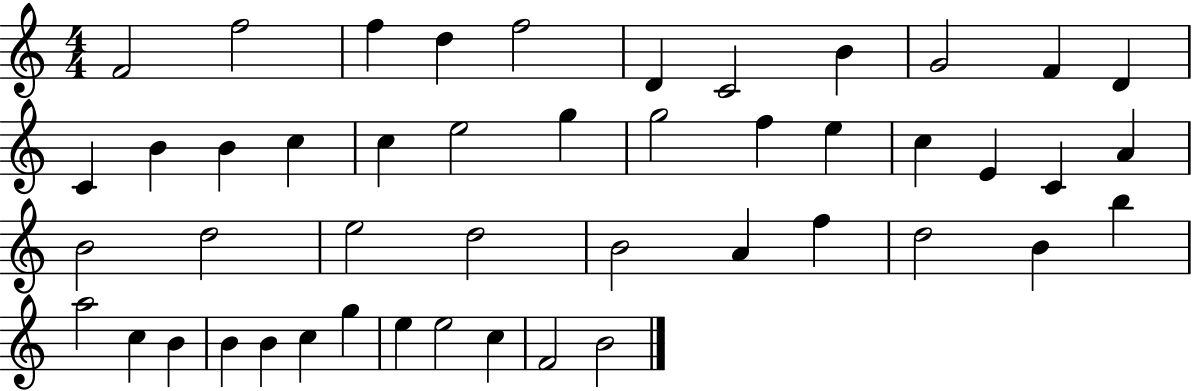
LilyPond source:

{
  \clef treble
  \numericTimeSignature
  \time 4/4
  \key c \major
  f'2 f''2 | f''4 d''4 f''2 | d'4 c'2 b'4 | g'2 f'4 d'4 | \break c'4 b'4 b'4 c''4 | c''4 e''2 g''4 | g''2 f''4 e''4 | c''4 e'4 c'4 a'4 | \break b'2 d''2 | e''2 d''2 | b'2 a'4 f''4 | d''2 b'4 b''4 | \break a''2 c''4 b'4 | b'4 b'4 c''4 g''4 | e''4 e''2 c''4 | f'2 b'2 | \break \bar "|."
}